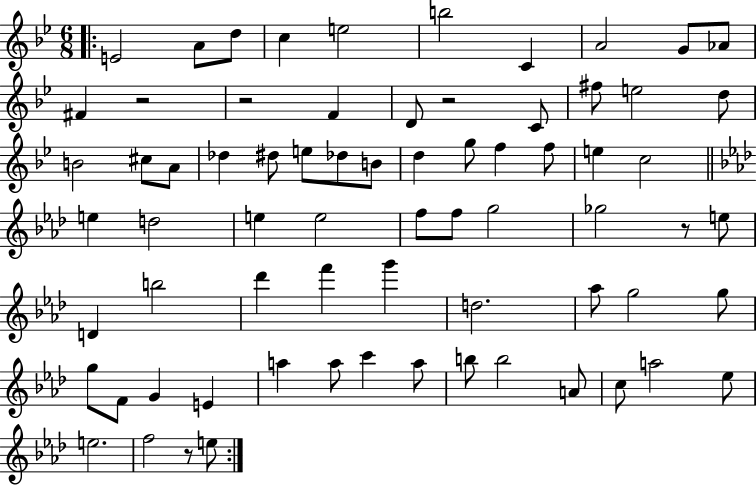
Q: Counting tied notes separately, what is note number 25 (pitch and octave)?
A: B4